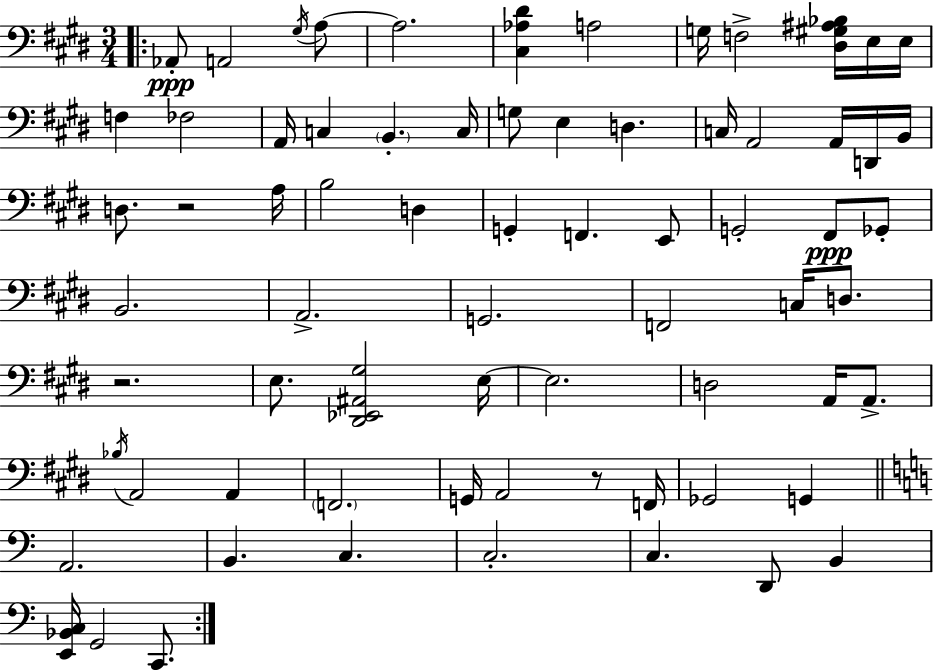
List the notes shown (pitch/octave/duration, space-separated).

Ab2/e A2/h {G#3/s} A3/e A3/h. [C#3,Ab3,D#4]/q A3/h G3/s F3/h [D#3,G#3,A#3,Bb3]/s E3/s E3/s F3/q Fb3/h A2/s C3/q B2/q. C3/s G3/e E3/q D3/q. C3/s A2/h A2/s D2/s B2/s D3/e. R/h A3/s B3/h D3/q G2/q F2/q. E2/e G2/h F#2/e Gb2/e B2/h. A2/h. G2/h. F2/h C3/s D3/e. R/h. E3/e. [D#2,Eb2,A#2,G#3]/h E3/s E3/h. D3/h A2/s A2/e. {Bb3/s} A2/h A2/q F2/h. G2/s A2/h R/e F2/s Gb2/h G2/q A2/h. B2/q. C3/q. C3/h. C3/q. D2/e B2/q [E2,Bb2,C3]/s G2/h C2/e.